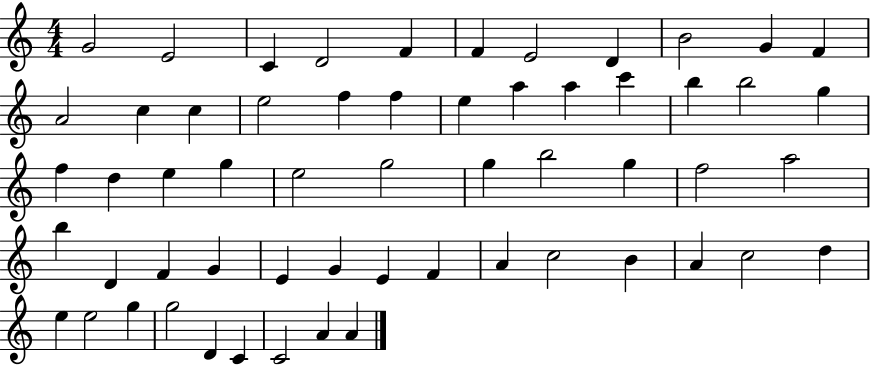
{
  \clef treble
  \numericTimeSignature
  \time 4/4
  \key c \major
  g'2 e'2 | c'4 d'2 f'4 | f'4 e'2 d'4 | b'2 g'4 f'4 | \break a'2 c''4 c''4 | e''2 f''4 f''4 | e''4 a''4 a''4 c'''4 | b''4 b''2 g''4 | \break f''4 d''4 e''4 g''4 | e''2 g''2 | g''4 b''2 g''4 | f''2 a''2 | \break b''4 d'4 f'4 g'4 | e'4 g'4 e'4 f'4 | a'4 c''2 b'4 | a'4 c''2 d''4 | \break e''4 e''2 g''4 | g''2 d'4 c'4 | c'2 a'4 a'4 | \bar "|."
}